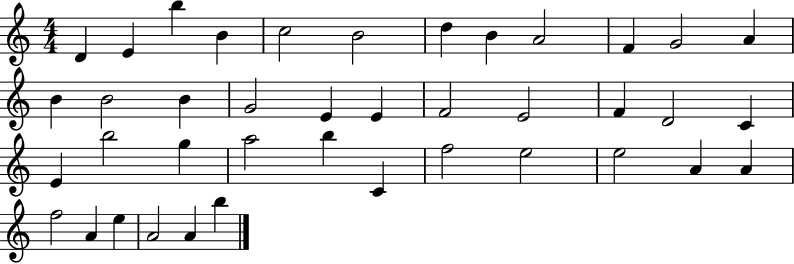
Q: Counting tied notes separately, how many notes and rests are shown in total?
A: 40